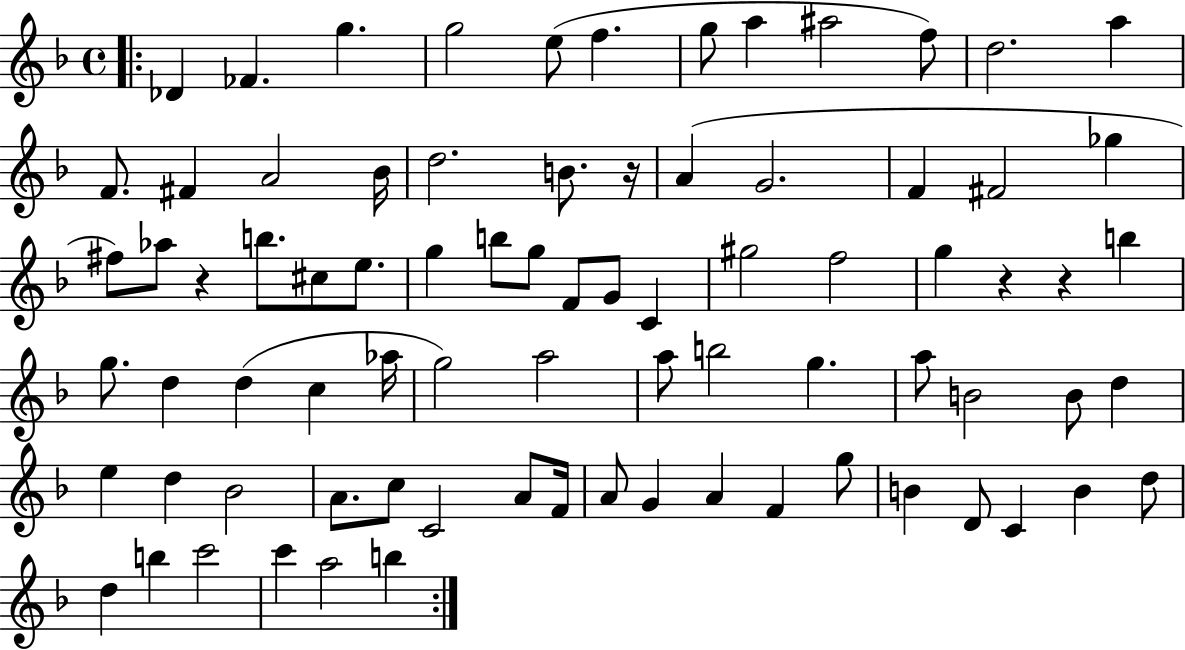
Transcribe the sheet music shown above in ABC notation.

X:1
T:
M:C
L:1/8
K:F
|: _D2 _F3 g3 | g4 (e f3 | g a2 ^a4 f) | d6 a2 |
F3/2 ^F2 A4 B/2 | d6 =B3/2 z/2 | (A2 G6 | F2 ^F4 _g2 |
^f) _a z2 =b3/2 ^c e3/2 | g2 =b g F G C2 | ^g4 f4 | g2 z2 z2 =b2 |
g3/2 d2 (d2 c2 _a/2 | g4) a4 | a =b4 g3 | a =B4 =B d2 |
e2 d2 B4 | A3/2 c C4 A F/2 | A G2 A2 F2 g | =B2 D C2 =B2 d |
d2 =b2 c'4 | c'2 a4 =b2 :|